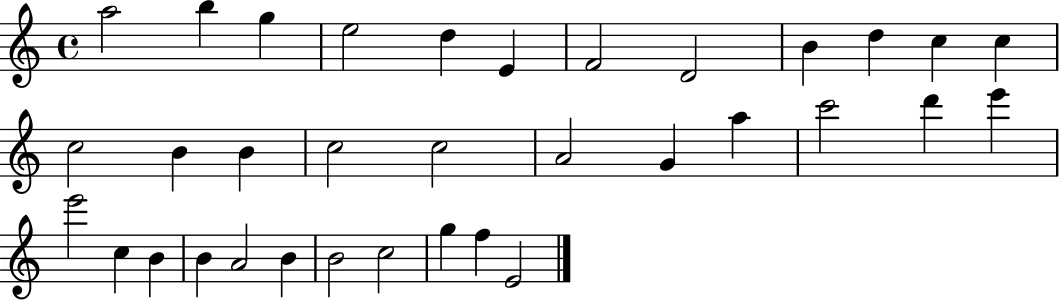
X:1
T:
M:C
L:1/8
K:C
a4 b2 g2 | e4 d2 E2 | F4 D4 | B2 d2 c2 c2 |
c4 B2 B2 | c4 c4 | A4 G2 a2 | c'4 d'2 e'2 |
e'4 c2 B2 | B2 A4 B2 | B4 c4 | g2 f2 E4 |]